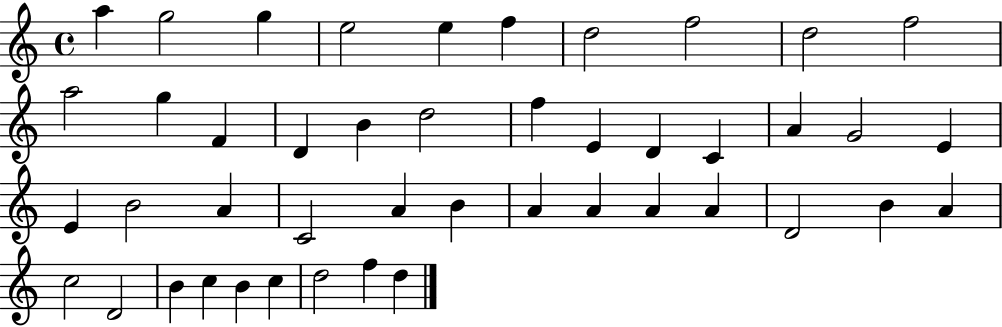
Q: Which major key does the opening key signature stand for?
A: C major